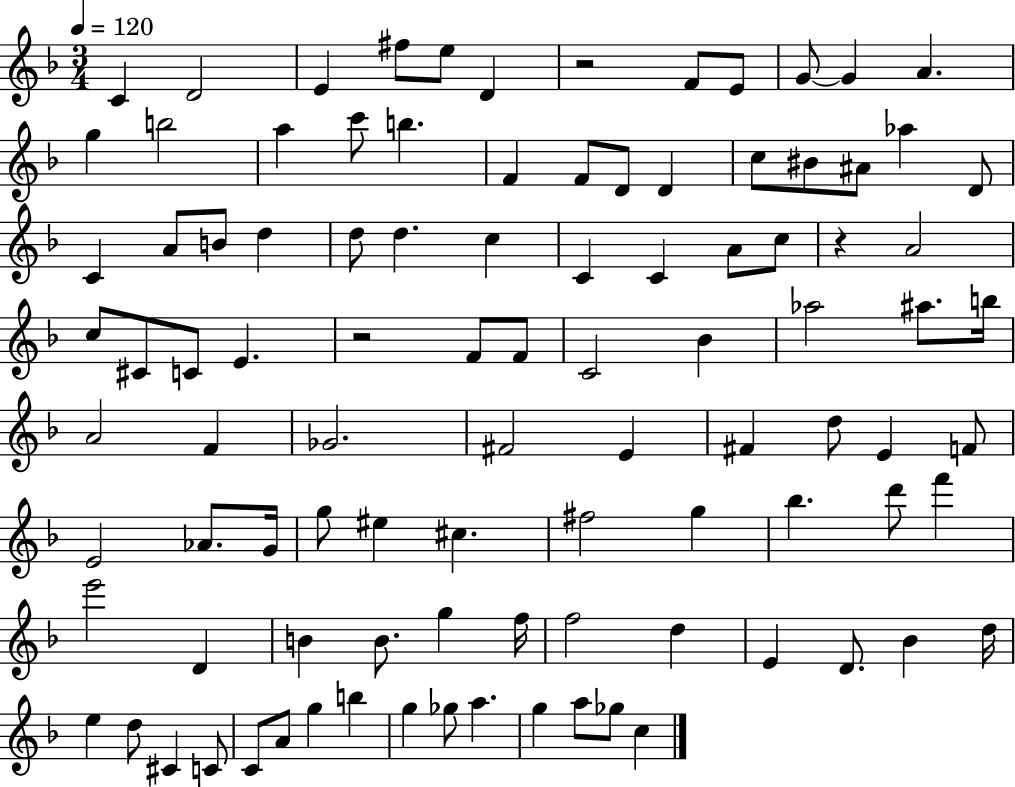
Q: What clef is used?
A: treble